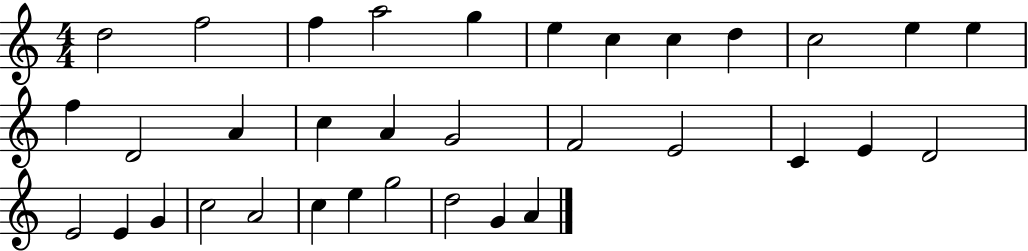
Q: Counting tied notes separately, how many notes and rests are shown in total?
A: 34